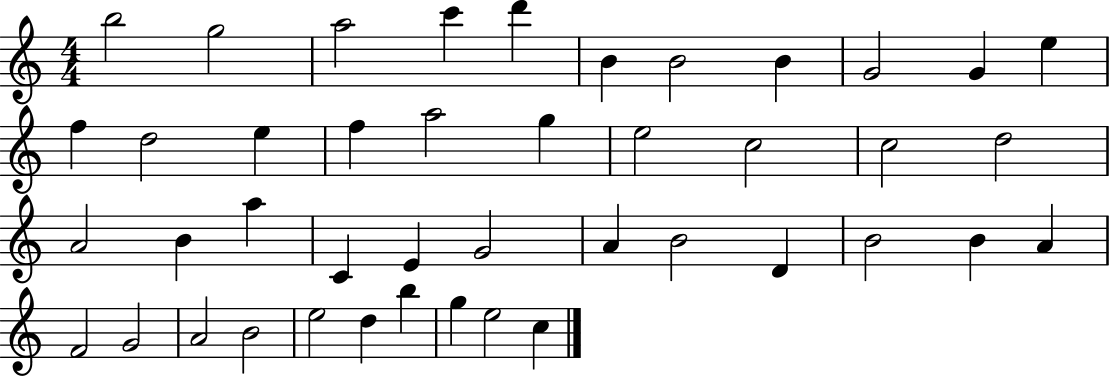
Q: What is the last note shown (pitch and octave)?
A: C5